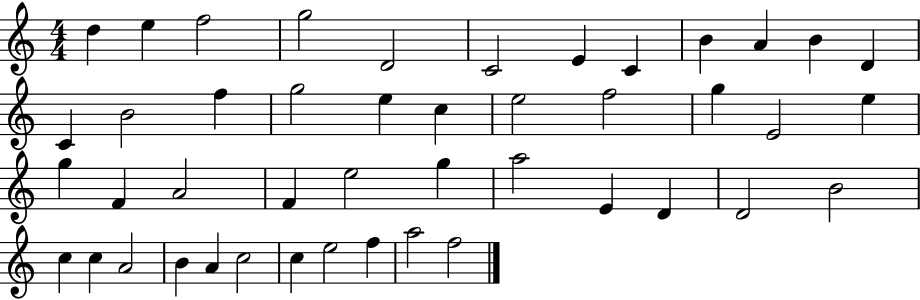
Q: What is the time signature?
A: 4/4